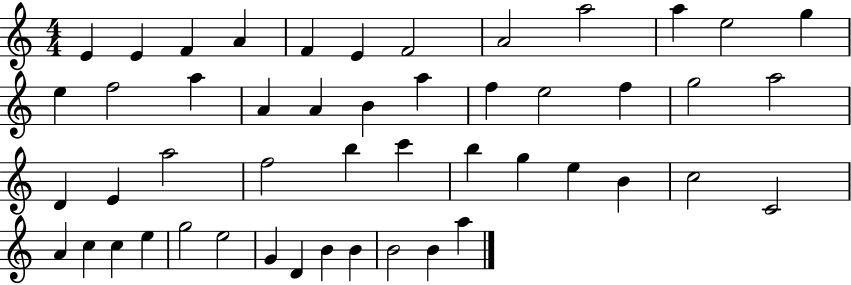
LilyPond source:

{
  \clef treble
  \numericTimeSignature
  \time 4/4
  \key c \major
  e'4 e'4 f'4 a'4 | f'4 e'4 f'2 | a'2 a''2 | a''4 e''2 g''4 | \break e''4 f''2 a''4 | a'4 a'4 b'4 a''4 | f''4 e''2 f''4 | g''2 a''2 | \break d'4 e'4 a''2 | f''2 b''4 c'''4 | b''4 g''4 e''4 b'4 | c''2 c'2 | \break a'4 c''4 c''4 e''4 | g''2 e''2 | g'4 d'4 b'4 b'4 | b'2 b'4 a''4 | \break \bar "|."
}